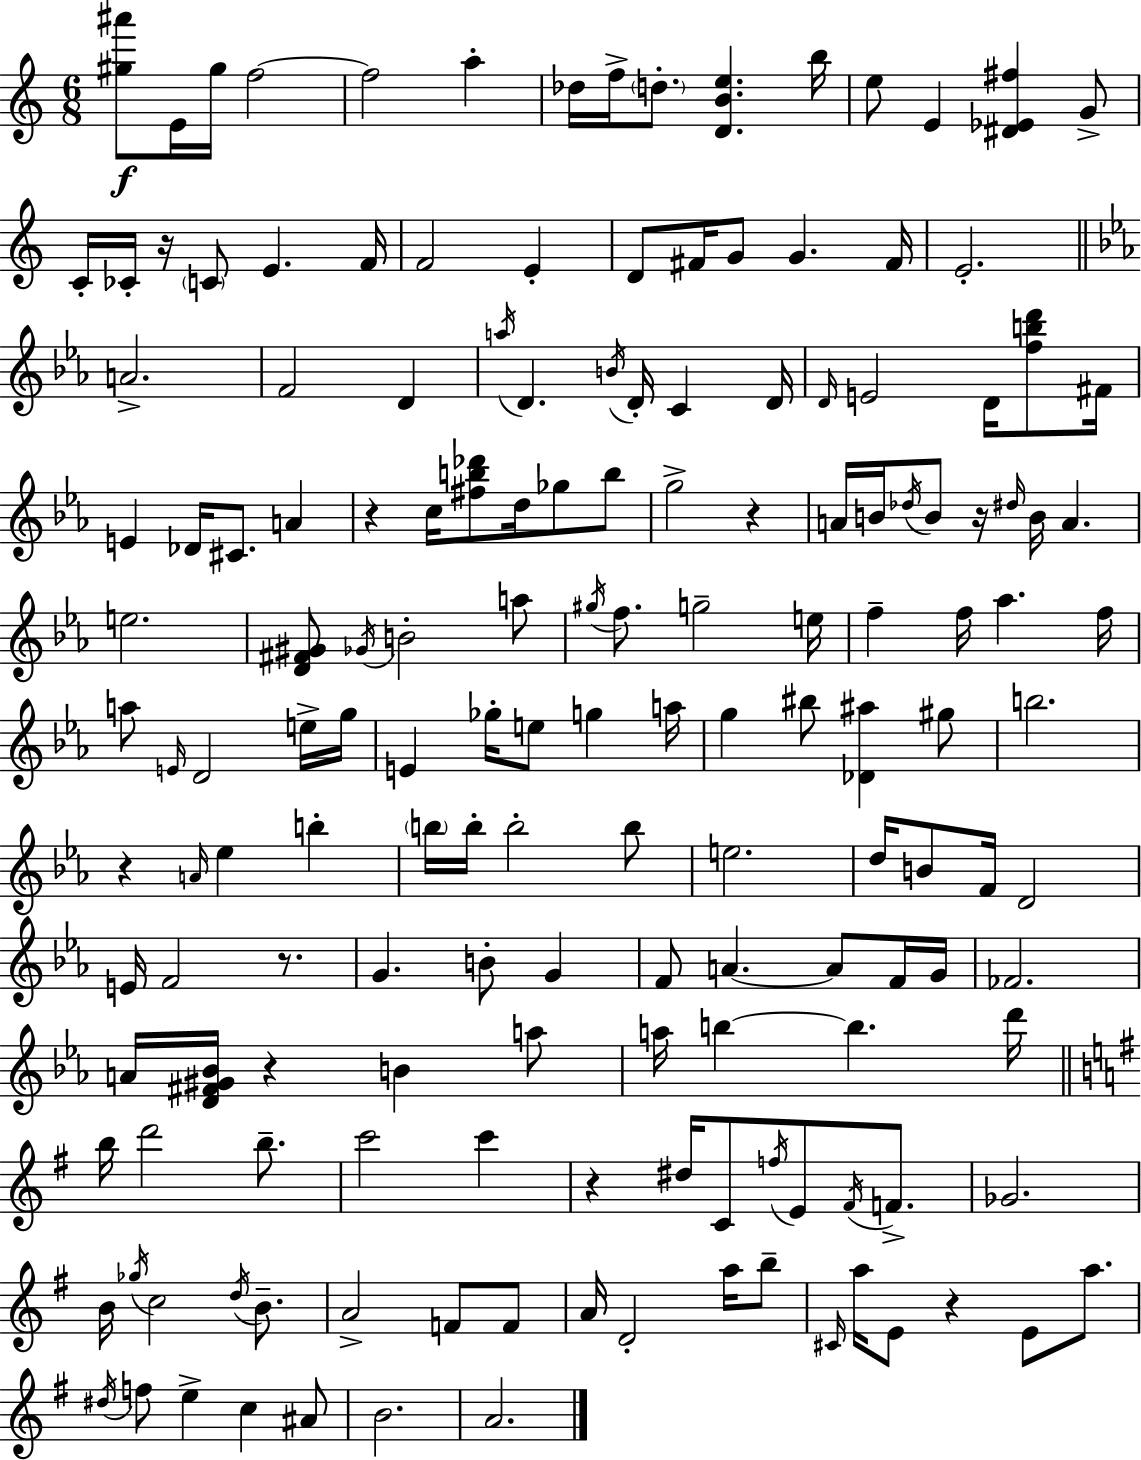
X:1
T:
M:6/8
L:1/8
K:C
!f![^g^a'] E/2 ^g/2 f4- | f4 .a2 | _d/2 !accent!f/2 .=d3/2 [=DBe]3 b/2 | e E2 [^D_E^f]2 !accent!G |
.C/2 ._C/2 z/2 =C E3 F/2 | F4 .E2 | D ^F/2 G G3 ^F/2 | .E6 ||
K:Eb
!accent!=A6 | F4 D2 | {/=a/2} D3 {/=B/2} .D/2 C2 D/2 | {D/2} =E4 D/2 [f=bd'] ^F/2 |
=E2 _D/2 ^C3/2 =A2 | z2 c/2 [^f=b_d'] =d/2 _g =b | !accent!g4 z2 | =A/2 =B/2 {/_d/2} =B z/2 {^d/2} =B/2 =A3 |
=e6 | [D^F^G] {/_G/2} .=B4 =a | {/^g/2} f3/2 !tenuto!=g4 =e/2 | !tenuto!f2 f/2 a3 f/2 |
=a {=E/2} D4 !accent!=e/2 g/2 | =E2 ._g/2 =e =g2 =a/2 | g2 ^b [_D^a]2 ^g | =b6 |
z2 {=A/2} e2 .=b2 | =b/2 .=b/2 .=b4 =b | =e6 | d/2 =B F/2 D4 |
=E/2 F4 z3/2 | G3 .=B G2 | F =A3- =A F/2 G/2 | _F6 |
=A/2 [D^F^GB]/2 z2 =B2 =a | =a/2 =b2- =b3 d'/2 ||
K:Em
b/2 d'4 !tenuto!b3/2 | c'4 c'2 | z2 ^d/2 C {/=f/2} E {/^F/2} !accent!=F3/2 | _G6 |
B/2 {/_g/2} c4 {/d/2} !tenuto!B3/2 | !accent!A4 =F =F | A/2 .D4 a/2 !tenuto!b | {^C/2} a/2 E z2 E a3/2 |
{/^d/2} =f !accent!e2 c2 ^A | B6 | A6 |]